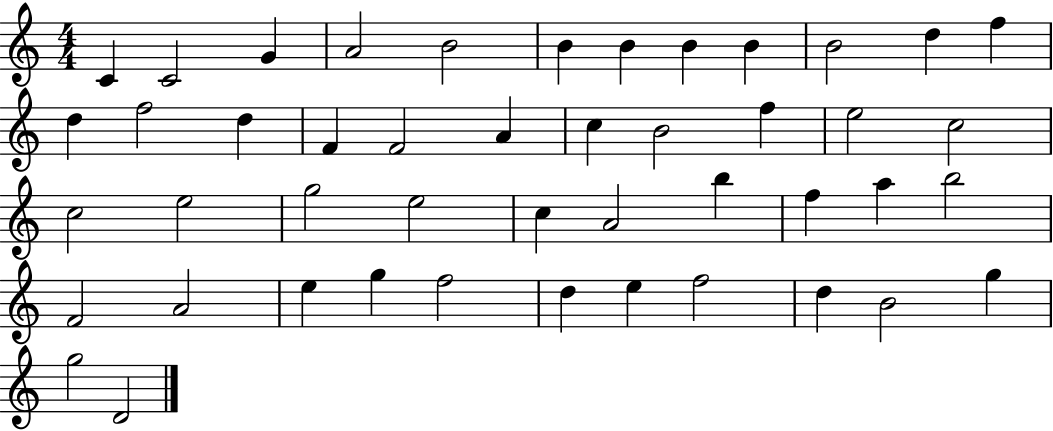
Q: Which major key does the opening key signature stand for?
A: C major